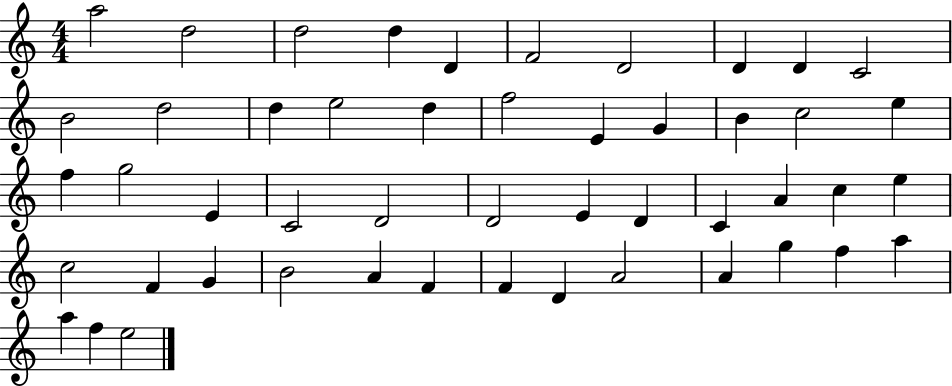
X:1
T:
M:4/4
L:1/8
K:C
a4 d4 | d4 d2 D2 | F4 D4 | D2 D2 C4 |
B4 d4 | d2 e4 d2 | f4 E2 G2 | B2 c4 e2 |
f2 g4 E2 | C4 D4 | D4 E2 D2 | C2 A2 c2 e2 |
c4 F2 G2 | B4 A2 F2 | F2 D2 A4 | A2 g2 f2 a2 |
a2 f2 e4 |]